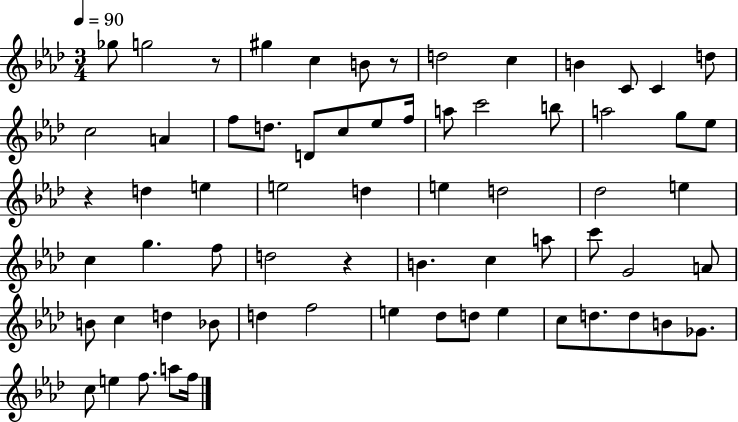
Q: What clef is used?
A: treble